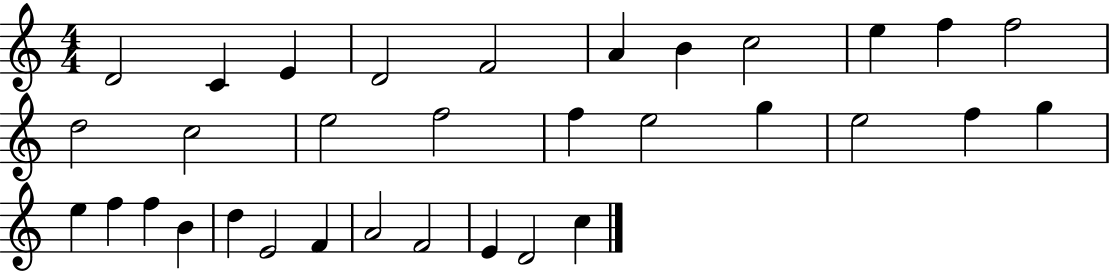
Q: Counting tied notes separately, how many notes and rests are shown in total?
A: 33